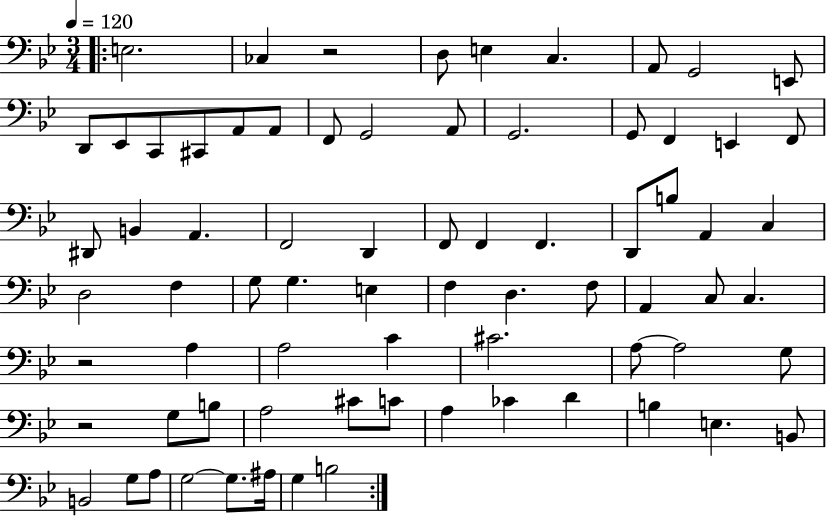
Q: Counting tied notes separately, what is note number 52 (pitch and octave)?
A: G3